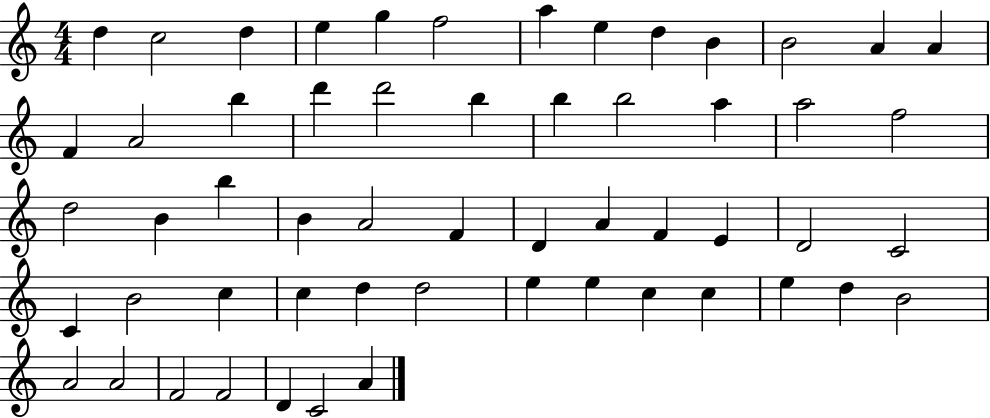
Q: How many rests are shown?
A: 0